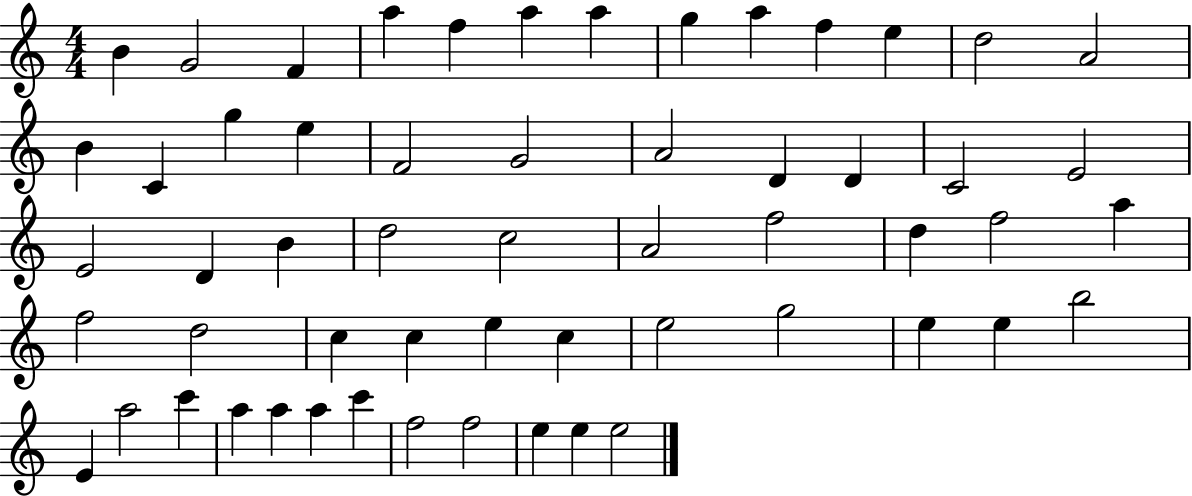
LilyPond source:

{
  \clef treble
  \numericTimeSignature
  \time 4/4
  \key c \major
  b'4 g'2 f'4 | a''4 f''4 a''4 a''4 | g''4 a''4 f''4 e''4 | d''2 a'2 | \break b'4 c'4 g''4 e''4 | f'2 g'2 | a'2 d'4 d'4 | c'2 e'2 | \break e'2 d'4 b'4 | d''2 c''2 | a'2 f''2 | d''4 f''2 a''4 | \break f''2 d''2 | c''4 c''4 e''4 c''4 | e''2 g''2 | e''4 e''4 b''2 | \break e'4 a''2 c'''4 | a''4 a''4 a''4 c'''4 | f''2 f''2 | e''4 e''4 e''2 | \break \bar "|."
}